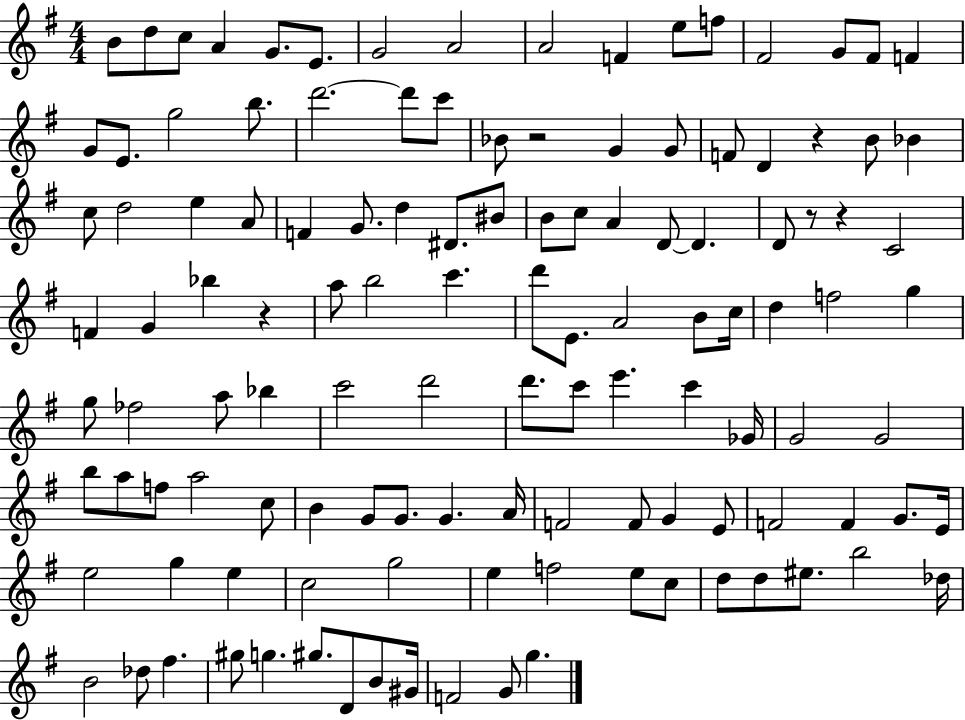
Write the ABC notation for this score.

X:1
T:
M:4/4
L:1/8
K:G
B d c A2 G3/2 E3/2 | G4 A4 | A4 =F2 e =f | F4 G F =F2 |
G E3/2 g4 b3/2 | d'6- d' c' | _B z4 G2 G | =F D2 z2 B _B2 |
c d4 e2 A | =F2 G3/2 d2 ^D3/2 ^B | B c A2 D- D3 | D z z2 C4 |
=F2 G2 _b2 z2 | a b4 c'3 | d' E3/2 A4 B c/2 | d2 =f4 g2 |
g _f4 a _b2 | c'4 d'4 | d'3/2 c' e'3 c'2 _G/2 | G4 G4 |
b a =f a4 c | B2 G G3/2 G3 A/2 | =F4 =F G2 E | =F4 =F2 G3/2 E/2 |
e4 g2 e2 | c4 g4 | e2 =f4 e c | d d ^e3/2 b4 _d/2 |
B4 _d f3 | ^g =g3 ^g3/2 D B ^G/2 | =F4 G g3 |]